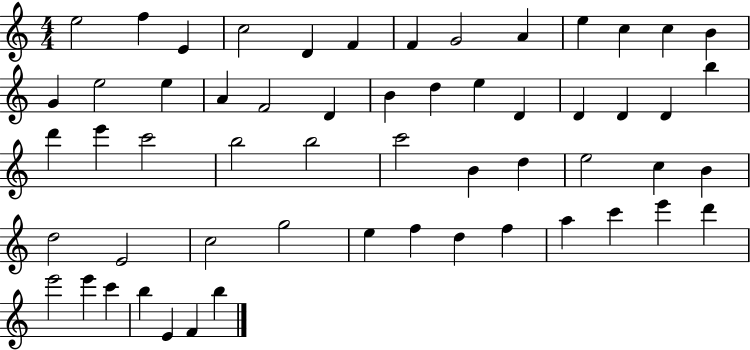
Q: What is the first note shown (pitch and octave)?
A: E5